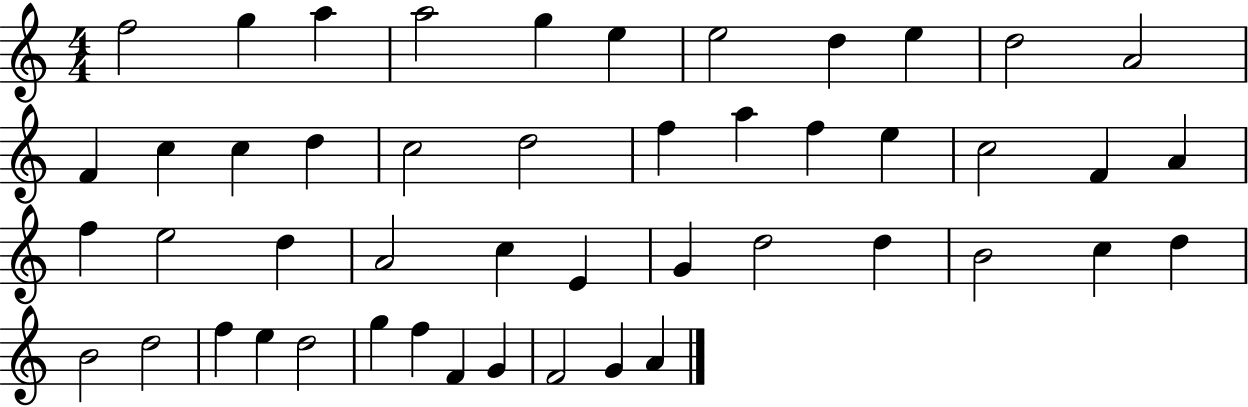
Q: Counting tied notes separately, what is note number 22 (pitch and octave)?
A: C5